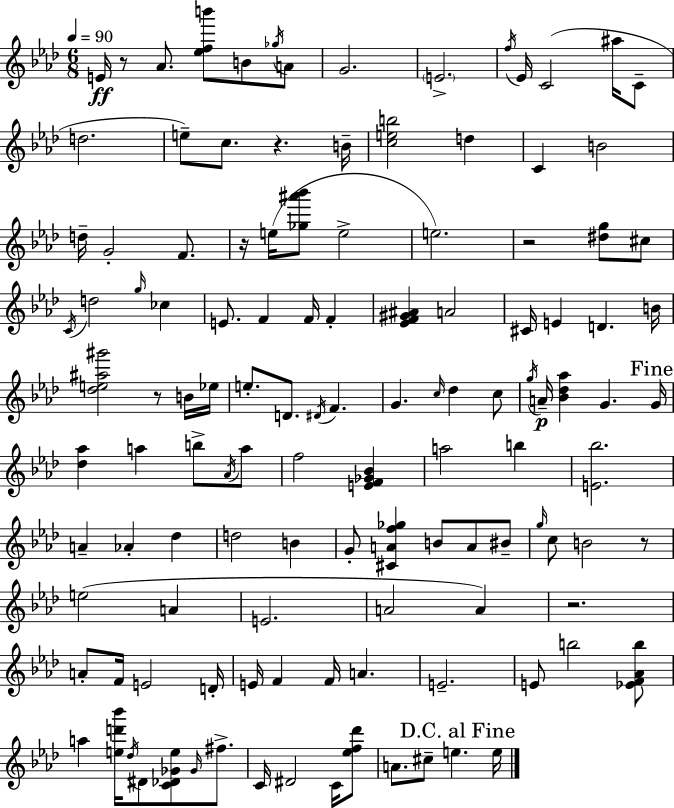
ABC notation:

X:1
T:
M:6/8
L:1/8
Q:1/4=90
K:Ab
!ff!=E/2 z A3/2 [_ef=b'] =B {/_g/2} =A | G6 | !accent!=E6 | {/f/2} E/2 (C4 ^a/2 !tenuto!C |
=d6 | !tenuto!=e) c3/2 z3 !tenuto!=B/2 | [c=e=b]4 =d2 | C2 =B4 |
!tenuto!=d/2 .G4 F3/2 | z/2 (=e/2 [_g^a'b'] !accent!=e4 | =e6) | z4 [^dg] ^c |
{/C/2} =d4 {g/2} _c2 | =E3/2 F2 F/2 .F2 | [EF^G^A]2 =A4 | ^C/2 =E2 =D3 =B/2 |
[d=e^a^g']4 z =B/2 _e/2 | .=e3/2 =D3/2 {/^D/2} F3 | G3 {c/2} d2 c | {/g/2} !p!!tenuto!=A/2 [Bd_a]2 G3 G/2 "^Fine"|
[da]2 =a2 !accent!=b {/_A/2} =a | f4 [=EF_GB]2 | =a4 =b2 | [=Eb]6 |
!tenuto!=A2 ._A2 d2 | =d4 =B2 | .G [^C=Af_g]2 =B =A !tenuto!^B | {g/2} c =B4 z |
(=e4 =A2 | =E6 | =A4 =A2) | z6 |
.=A F/2 =E4 .=D/2 | =E/2 F2 F/2 =A3 | !tenuto!=E6 | =E =b4 [_EFA=b] |
=a2 [=e=d'b']/2 {/_d/2} ^D [C_D_G=e] {_G/2} !accent!^f3/2 | C/2 ^D4 C/2 [ef_d'] | =A3/2 !tenuto!^c =e3 =e/2 "^D.C. al Fine"|]